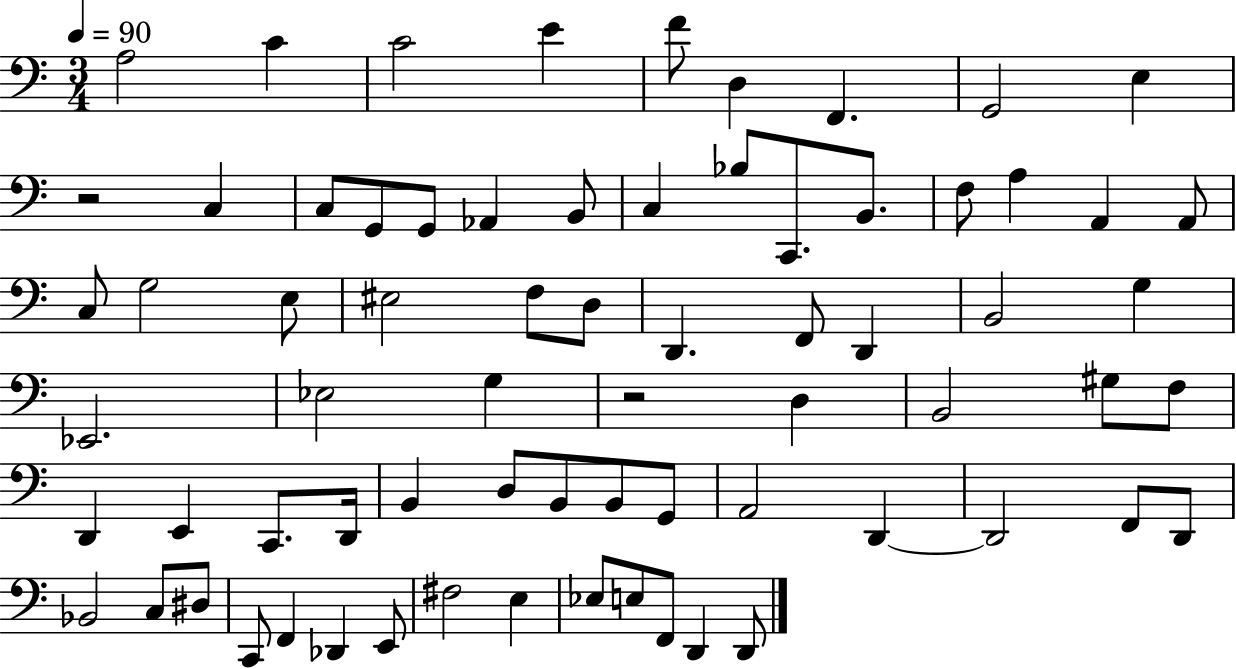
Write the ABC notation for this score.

X:1
T:
M:3/4
L:1/8
Q:1/4=90
K:C clef=bass
A,4 C2 | C4 E2 | F D,2 F,,3 | G,,4 E,2 |
z4 C,2 | C, G,, G,, _A,,2 B,, | C,2 _B, C,,3/2 =B,,3/2 | F, A,2 A,,2 A,, |
C, G,4 E, | ^E,4 F, D, | D,,3 F,, D,,2 | B,,4 G,2 |
_E,,6 | _E,4 G,2 | z4 D,2 | B,,4 ^G, F, |
D,,2 E,,2 C,,3/2 D,,/2 | B,,2 D, B,, B,, G,, | A,,4 D,,2- | D,,4 F,, D,, |
_B,,4 C, ^D, | C,, F,,2 _D,,2 E,, | ^F,4 E,2 | _E, =E, F,, D,,2 D,, |]